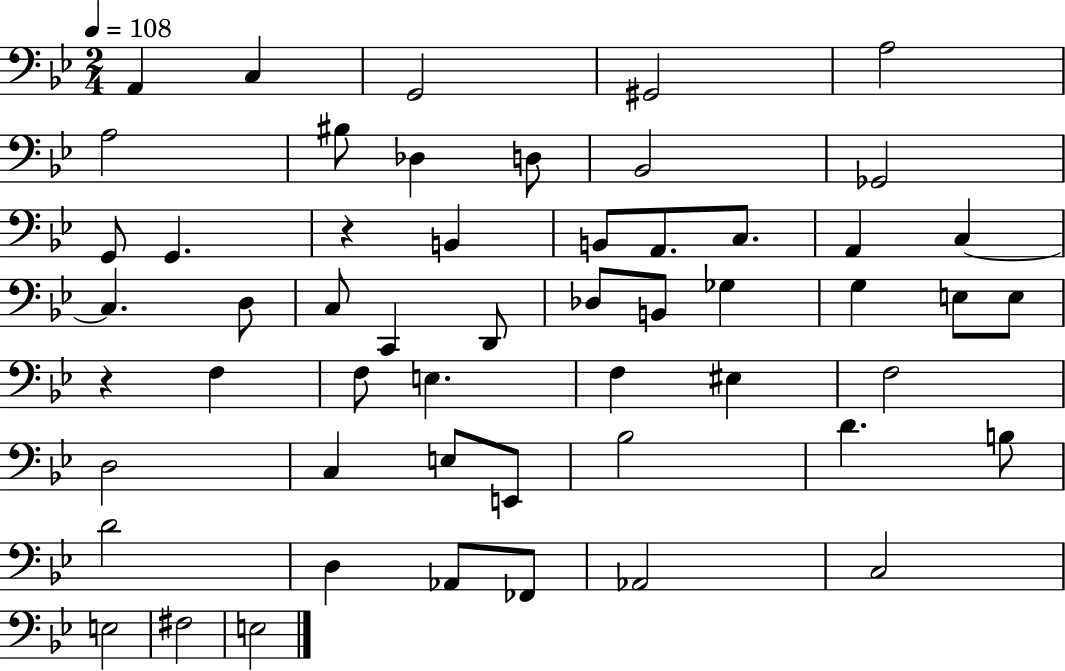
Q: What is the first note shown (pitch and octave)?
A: A2